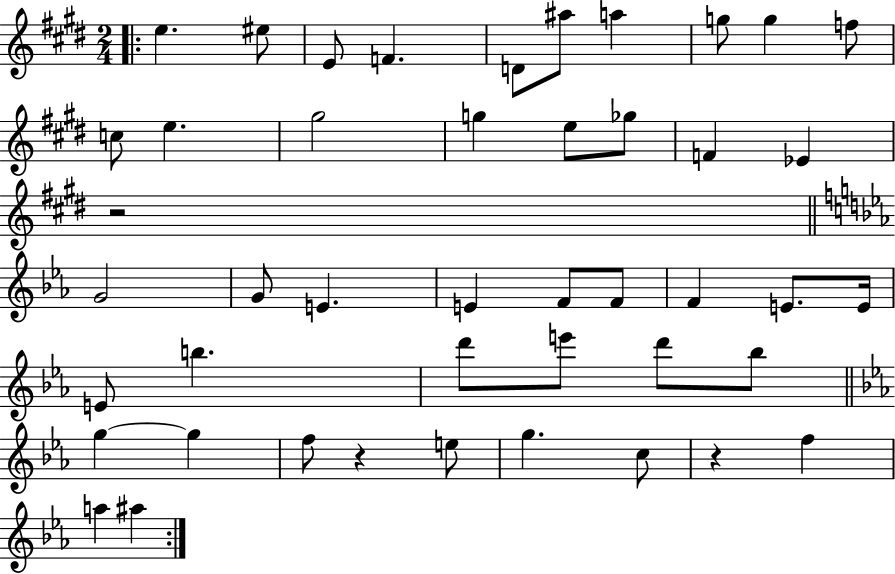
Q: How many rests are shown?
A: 3